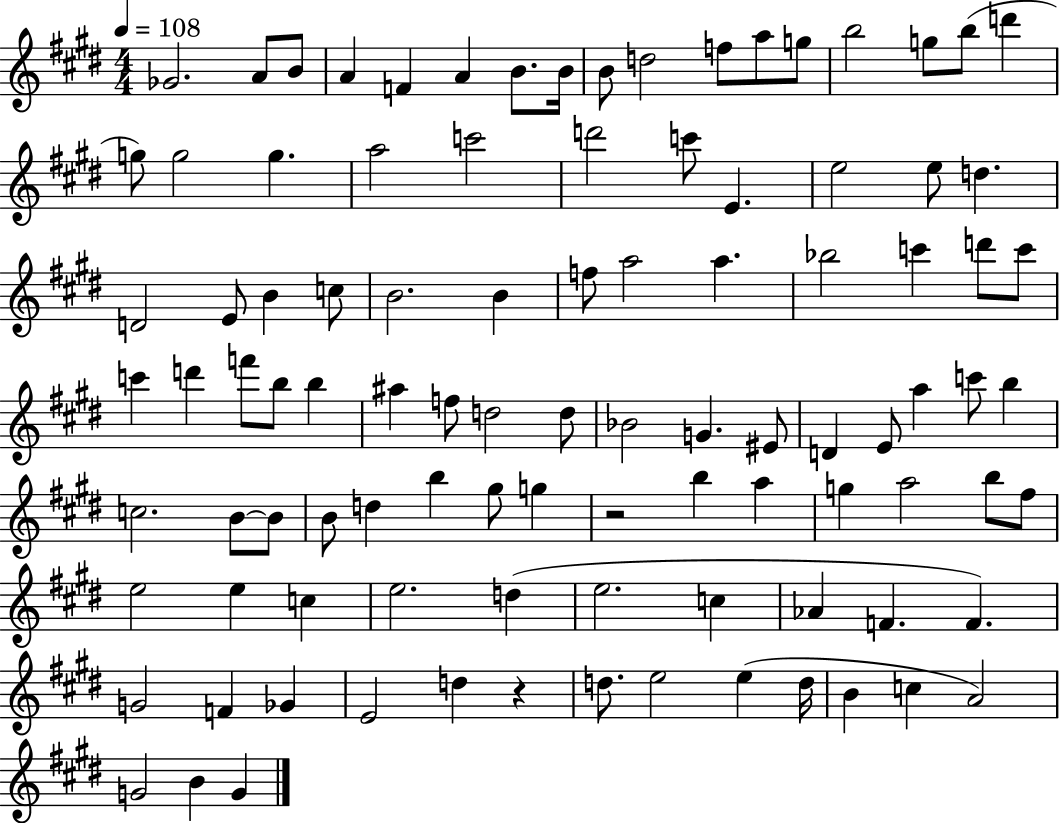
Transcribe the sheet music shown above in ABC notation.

X:1
T:
M:4/4
L:1/8
Q:1/4=108
K:E
_G6 A B | A2 =F2 A2 B3/2 B/2 | B =d4 =f a =g | b4 =g (b =d'2 |
=g) =g4 =g3 | a4 =c'4 | =d'4 =c' E3 | e4 e =d3 |
=D4 E B2 =c | B6 B2 | =f a4 a3 | _b4 =c'2 =d' =c' |
=c'2 =d'2 =f' b b2 | ^a2 =f =d4 =d | _B4 =G3 ^E | =D2 E a2 =c' b2 |
=c6 B- B | B =d2 b2 g =g2 | z4 b2 a2 | =g2 a4 b f |
e4 e2 =c2 | e6 (=d2 | e6 =c2 | _A2 =F3 =F3) |
=G4 =F2 _G2 | E4 =d2 z2 | =d3/2 e4 (e2 =d/2 | B2 =c2 A4) |
=G4 B2 =G2 |]